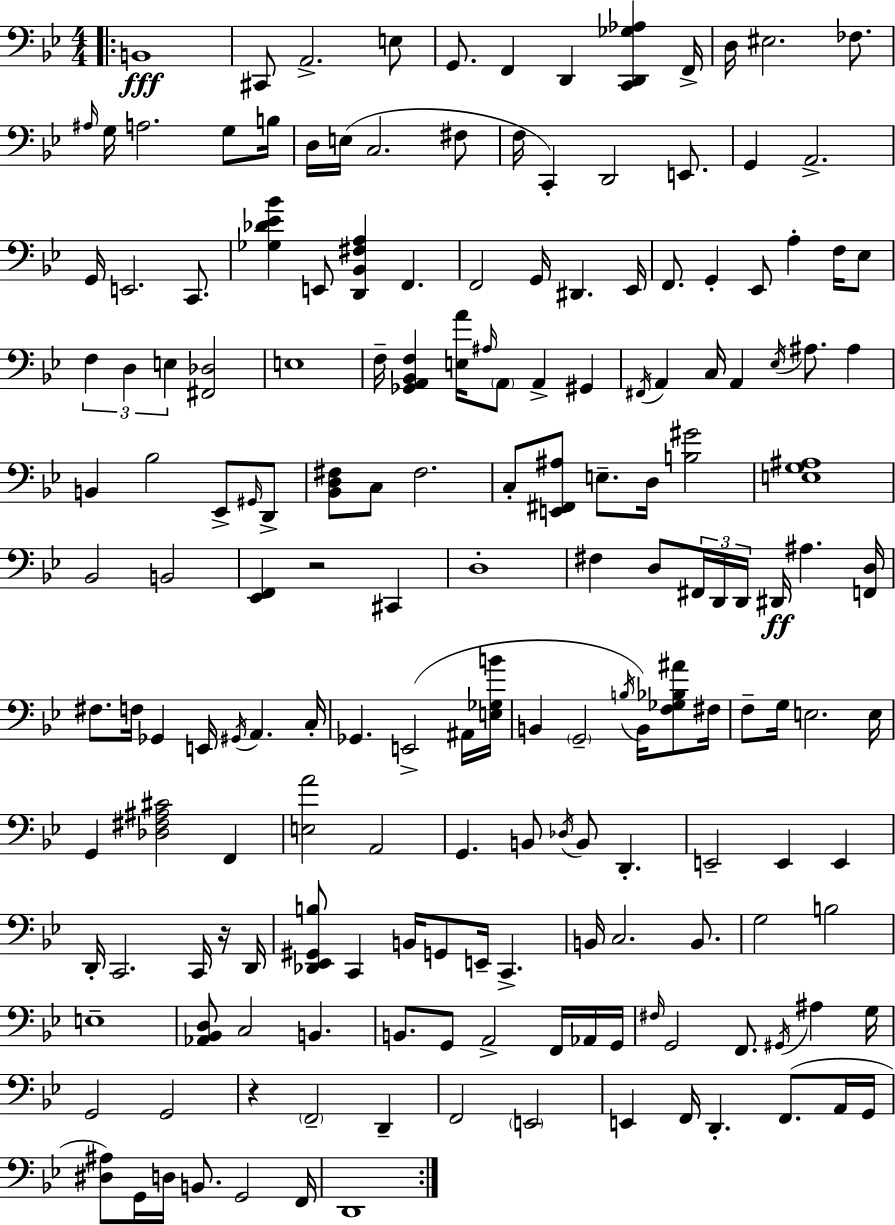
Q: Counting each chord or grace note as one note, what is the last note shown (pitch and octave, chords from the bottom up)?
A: D2